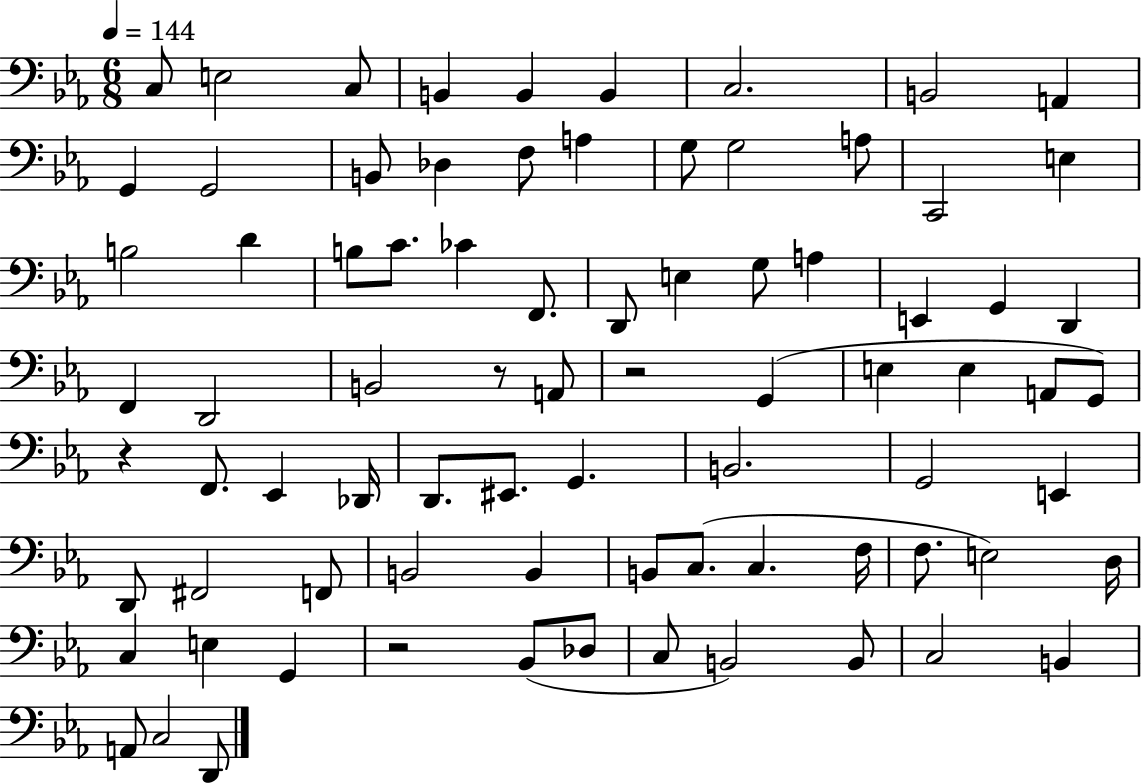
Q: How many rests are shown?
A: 4